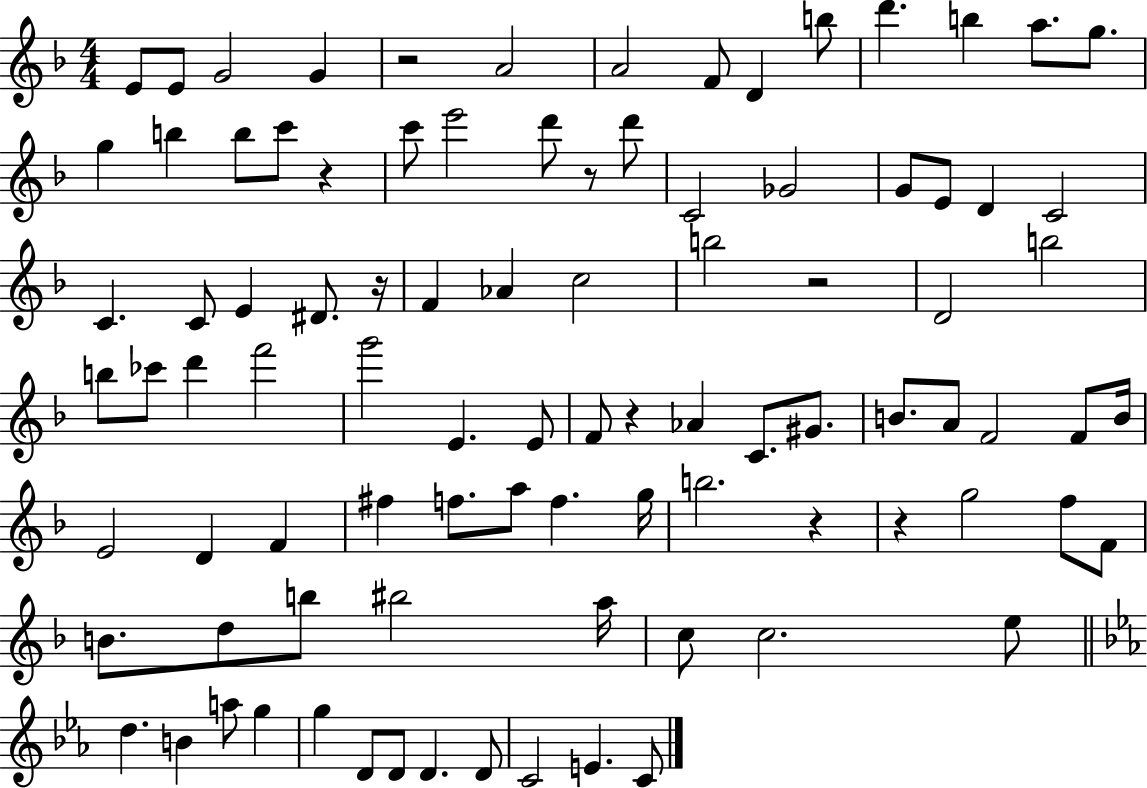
{
  \clef treble
  \numericTimeSignature
  \time 4/4
  \key f \major
  e'8 e'8 g'2 g'4 | r2 a'2 | a'2 f'8 d'4 b''8 | d'''4. b''4 a''8. g''8. | \break g''4 b''4 b''8 c'''8 r4 | c'''8 e'''2 d'''8 r8 d'''8 | c'2 ges'2 | g'8 e'8 d'4 c'2 | \break c'4. c'8 e'4 dis'8. r16 | f'4 aes'4 c''2 | b''2 r2 | d'2 b''2 | \break b''8 ces'''8 d'''4 f'''2 | g'''2 e'4. e'8 | f'8 r4 aes'4 c'8. gis'8. | b'8. a'8 f'2 f'8 b'16 | \break e'2 d'4 f'4 | fis''4 f''8. a''8 f''4. g''16 | b''2. r4 | r4 g''2 f''8 f'8 | \break b'8. d''8 b''8 bis''2 a''16 | c''8 c''2. e''8 | \bar "||" \break \key c \minor d''4. b'4 a''8 g''4 | g''4 d'8 d'8 d'4. d'8 | c'2 e'4. c'8 | \bar "|."
}